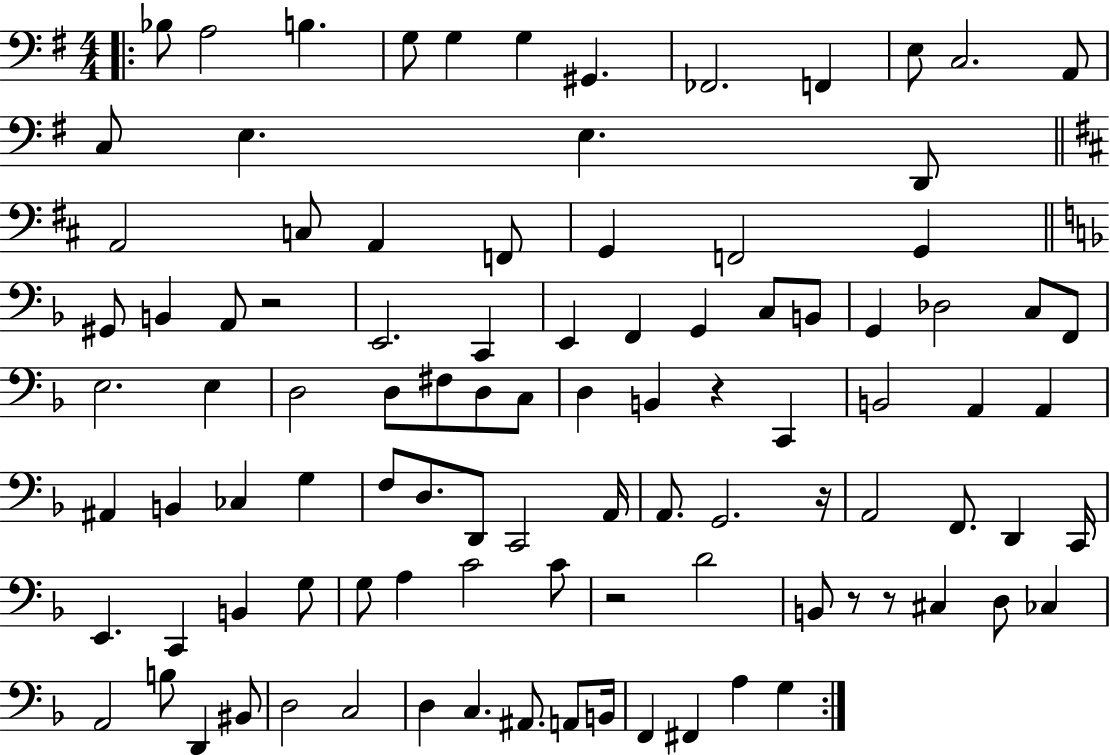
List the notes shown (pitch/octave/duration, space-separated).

Bb3/e A3/h B3/q. G3/e G3/q G3/q G#2/q. Fb2/h. F2/q E3/e C3/h. A2/e C3/e E3/q. E3/q. D2/e A2/h C3/e A2/q F2/e G2/q F2/h G2/q G#2/e B2/q A2/e R/h E2/h. C2/q E2/q F2/q G2/q C3/e B2/e G2/q Db3/h C3/e F2/e E3/h. E3/q D3/h D3/e F#3/e D3/e C3/e D3/q B2/q R/q C2/q B2/h A2/q A2/q A#2/q B2/q Cb3/q G3/q F3/e D3/e. D2/e C2/h A2/s A2/e. G2/h. R/s A2/h F2/e. D2/q C2/s E2/q. C2/q B2/q G3/e G3/e A3/q C4/h C4/e R/h D4/h B2/e R/e R/e C#3/q D3/e Cb3/q A2/h B3/e D2/q B#2/e D3/h C3/h D3/q C3/q. A#2/e. A2/e B2/s F2/q F#2/q A3/q G3/q